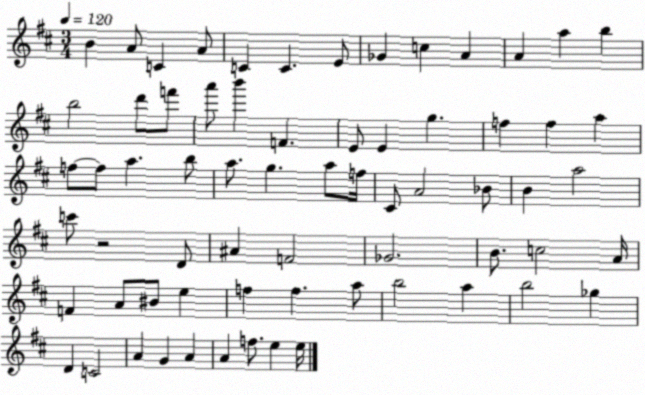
X:1
T:
M:3/4
L:1/8
Q:1/4=120
K:D
B2 A =C2 A | =C2 =C3 E | _G2 =c2 A2 | A2 a2 b2 |
b4 d' =f' | a' b'2 =F3 | E E2 g3 | =f2 =f2 a2 |
=f- =f a3 b | a3/2 g3 a =f/2 | C A4 _B | B2 a4 |
=c' z4 D | ^A2 =F4 | _G6 | B3/2 =c4 A/2 |
=F2 A ^B e2 | =f2 =f3 a | b4 a2 | b4 _g2 |
D2 =C4 | A2 G2 A2 | A2 =f3/2 e2 e/2 |]